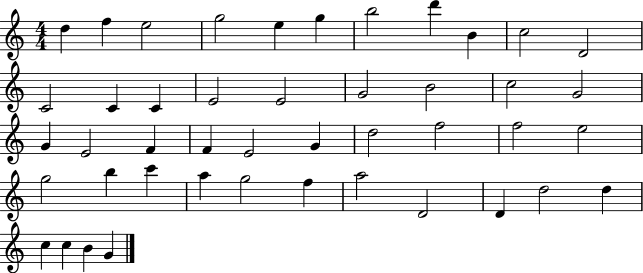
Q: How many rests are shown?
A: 0